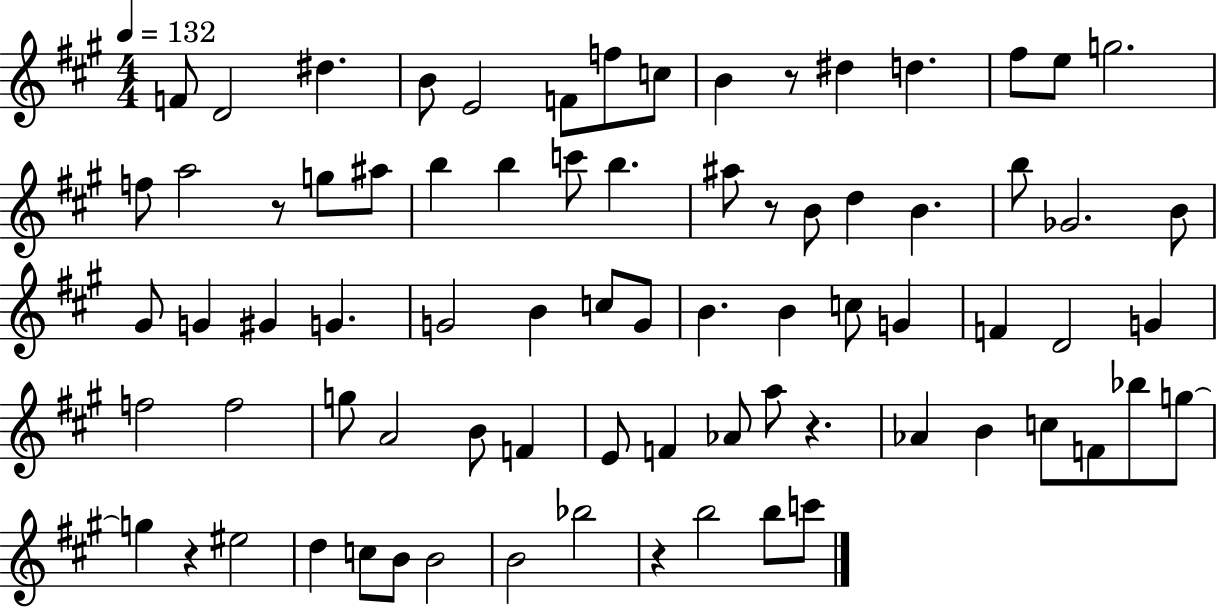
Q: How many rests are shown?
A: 6